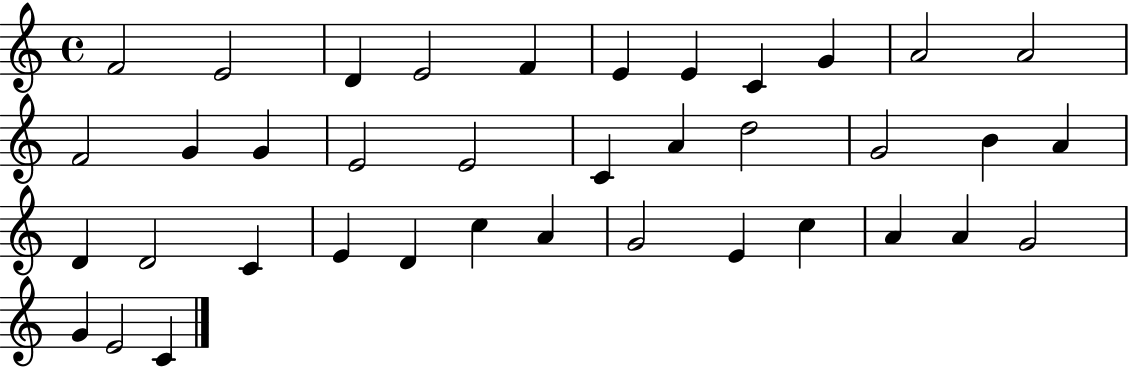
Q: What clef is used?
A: treble